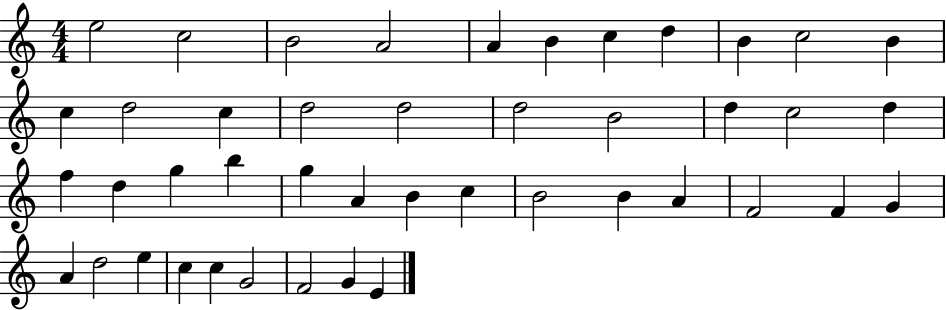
X:1
T:
M:4/4
L:1/8
K:C
e4 c4 | B4 A4 | A2 B2 c2 d2 | B2 c4 B2 |
c2 d4 c2 | d4 d4 | d4 B4 | d2 c4 d2 |
f2 d2 g2 b2 | g2 A2 B2 c2 | B4 B2 A2 | F4 F2 G2 |
A2 d4 e2 | c2 c2 G4 | F4 G2 E2 |]